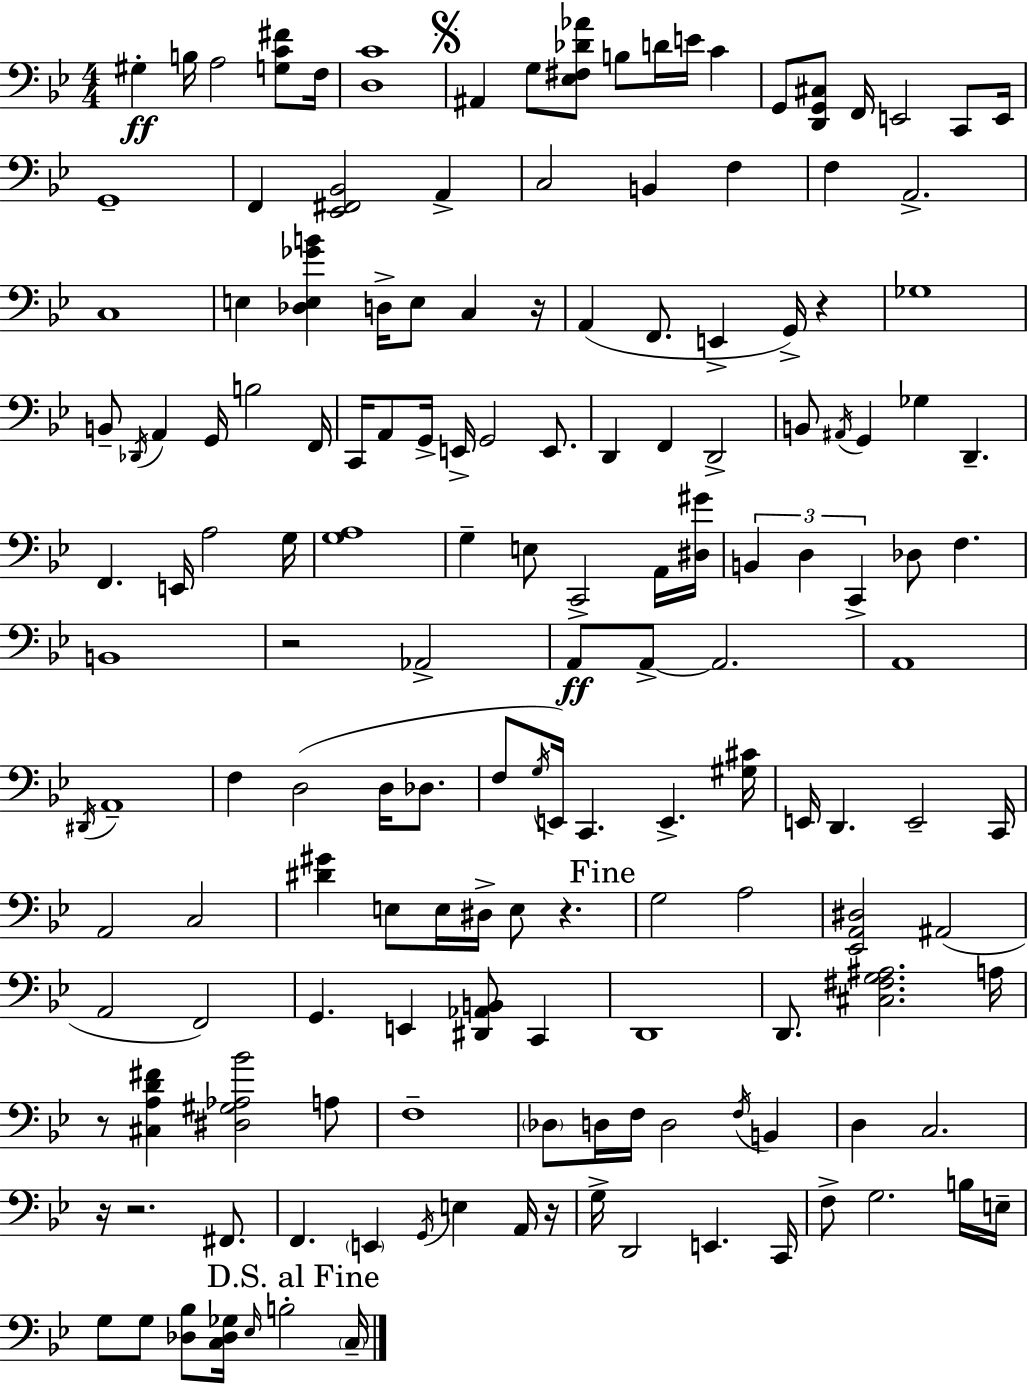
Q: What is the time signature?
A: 4/4